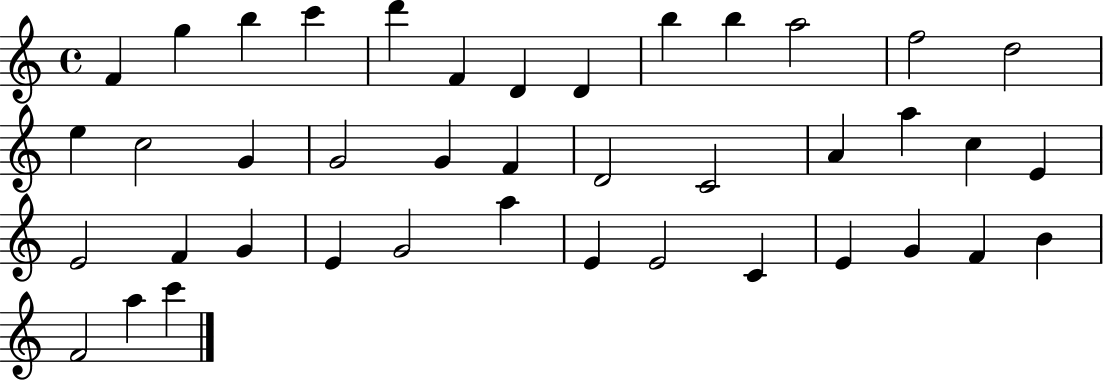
X:1
T:
M:C
L:1/8
K:C
F2 g2 b2 c'2 | d'2 F2 D2 D2 | b2 b2 a4 | f4 d4 |
e2 c4 G2 | G4 G2 F2 | D4 C4 | A2 a2 c2 E2 |
E4 F2 G2 | E2 G4 a2 | E2 E4 C2 | E2 G2 F2 B2 |
F4 a2 c'2 |]